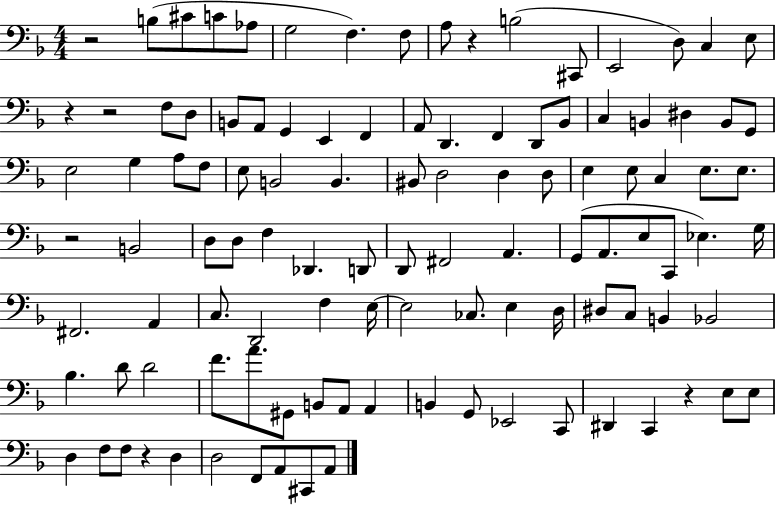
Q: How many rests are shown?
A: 7